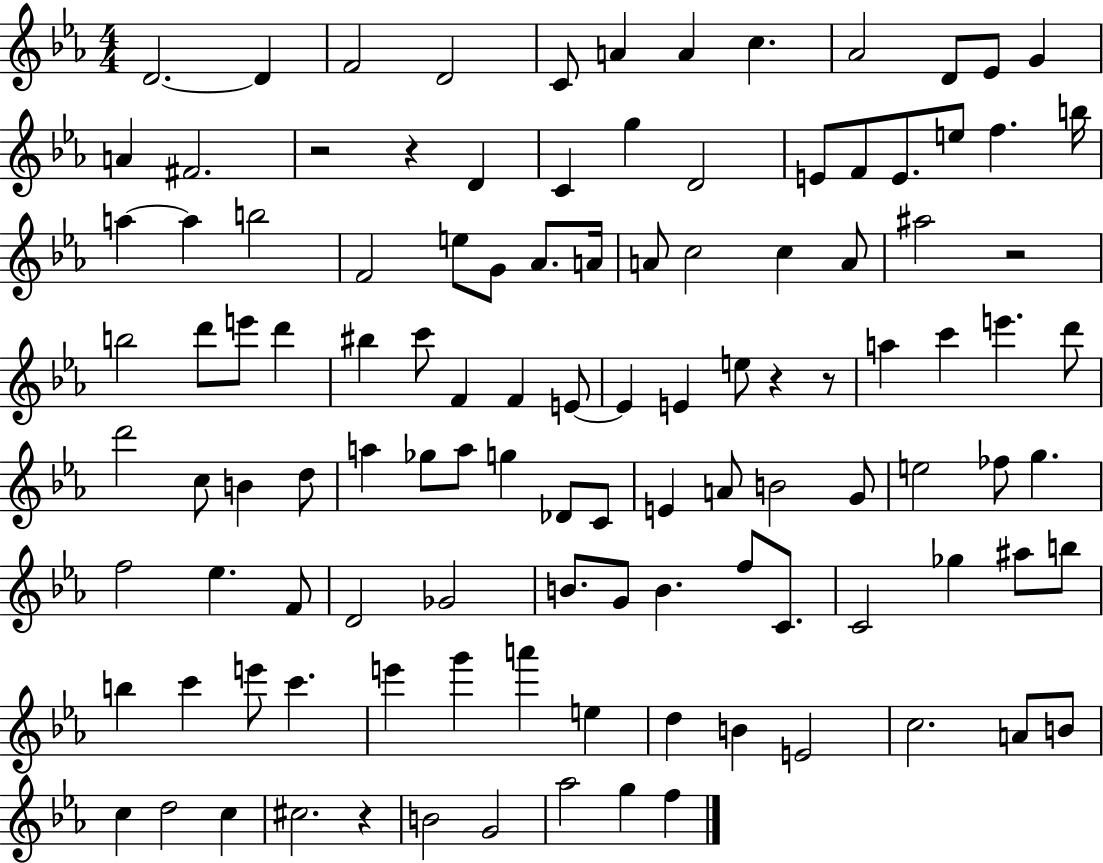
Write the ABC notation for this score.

X:1
T:
M:4/4
L:1/8
K:Eb
D6- D2 | F4 D4 | C =A2 =A2 c3 | A4 D E G2 |
=A2 ^F6 | z4 z2 D2 | C2 g2 D4 | =E F =E3/2 =e f3 =b/2 |
=a2- =a2 =b4 | F4 =e G A3/2 =A/2 | =A c4 c2 =A | ^a4 z4 |
=b4 d' =e' d'2 | ^b2 c' F2 F2 =E- | =E2 =E2 =e z2 z | =a2 c'2 =e'3 d' |
d'4 c =B2 d | =a2 _g =a =g2 _D C | =E2 =A =B4 G | =e4 _f g3 |
f4 e3 F | D4 _G4 | =B3/2 G =B3 f C3/2 | C4 _g2 ^a =b |
=b2 c'2 =e' c'3 | =e'2 g'2 =a'2 =e2 | d2 =B2 =E4 | c6 =A =B |
c2 d4 c2 | ^c6 z2 | =B4 G4 | a4 g2 f2 |]